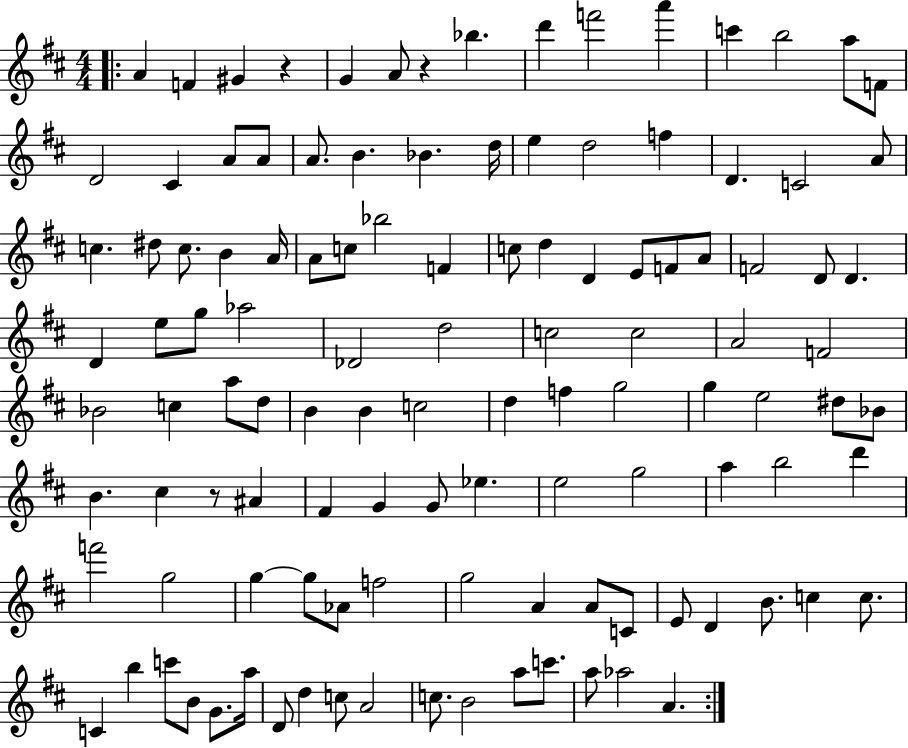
X:1
T:
M:4/4
L:1/8
K:D
|: A2 =F2 ^G2 z2 | G2 A z2 _b3 | d'2 =f'4 a'2 | =c'2 b4 a =F |
D4 C2 A A | A3/2 B3 _B3 d/2 | e2 d4 =f2 | D3 =C4 A |
=c3 ^d =c3/2 B2 A/2 | A =c _b4 =F2 | =c d2 D2 E =F A | =F4 D D3 |
D2 e g _a4 | _D4 =d4 | =c4 =c4 | A4 =F4 |
_B4 =c2 a d | B2 B2 =c4 | d2 =f2 g4 | g2 e4 ^d _B |
B3 c2 z ^A2 | F2 G2 G _e3 | e4 g4 | a2 b4 d'2 |
=f'4 g4 | g2- g _A =f4 | g4 A2 A =C | E D2 B3/2 =c2 =c3/2 |
=C2 b2 =c' B G3/2 a/2 | D d2 =c A4 | =c3/2 B4 a =c'3/2 | a _a4 =A3 :|